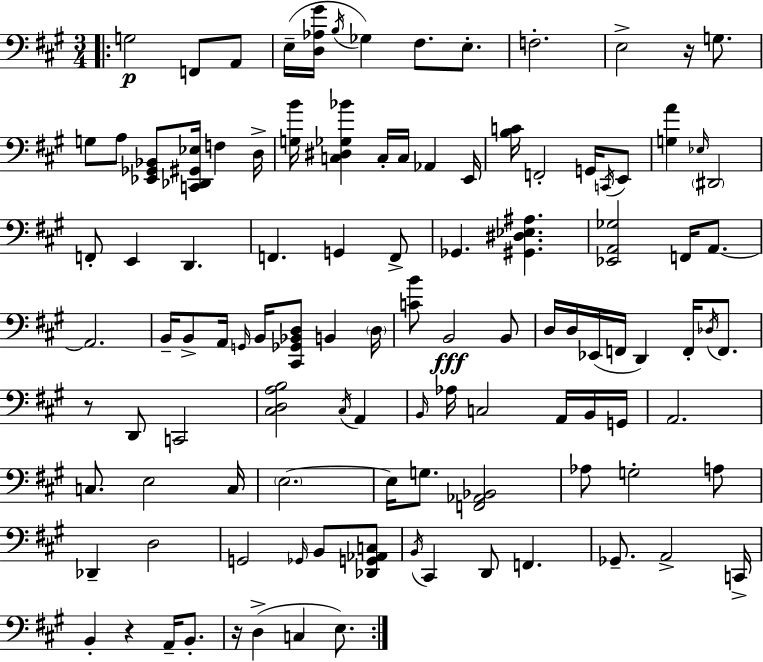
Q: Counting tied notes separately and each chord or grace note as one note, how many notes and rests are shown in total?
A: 108